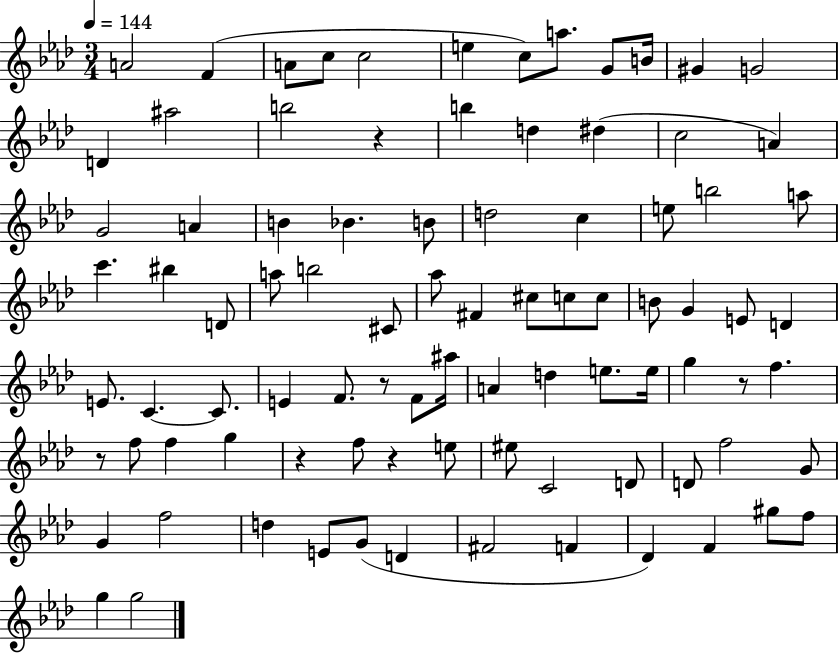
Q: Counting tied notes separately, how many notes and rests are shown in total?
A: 89